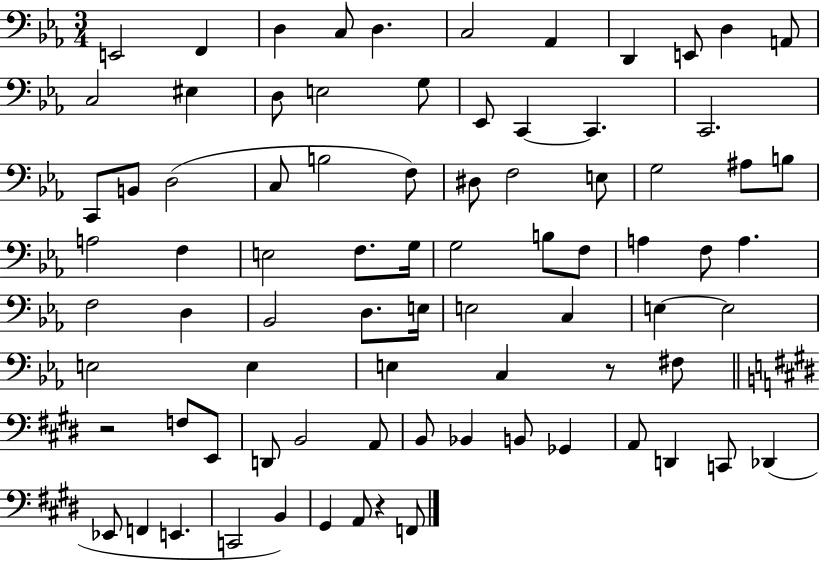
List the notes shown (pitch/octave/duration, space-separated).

E2/h F2/q D3/q C3/e D3/q. C3/h Ab2/q D2/q E2/e D3/q A2/e C3/h E#3/q D3/e E3/h G3/e Eb2/e C2/q C2/q. C2/h. C2/e B2/e D3/h C3/e B3/h F3/e D#3/e F3/h E3/e G3/h A#3/e B3/e A3/h F3/q E3/h F3/e. G3/s G3/h B3/e F3/e A3/q F3/e A3/q. F3/h D3/q Bb2/h D3/e. E3/s E3/h C3/q E3/q E3/h E3/h E3/q E3/q C3/q R/e F#3/e R/h F3/e E2/e D2/e B2/h A2/e B2/e Bb2/q B2/e Gb2/q A2/e D2/q C2/e Db2/q Eb2/e F2/q E2/q. C2/h B2/q G#2/q A2/e R/q F2/e